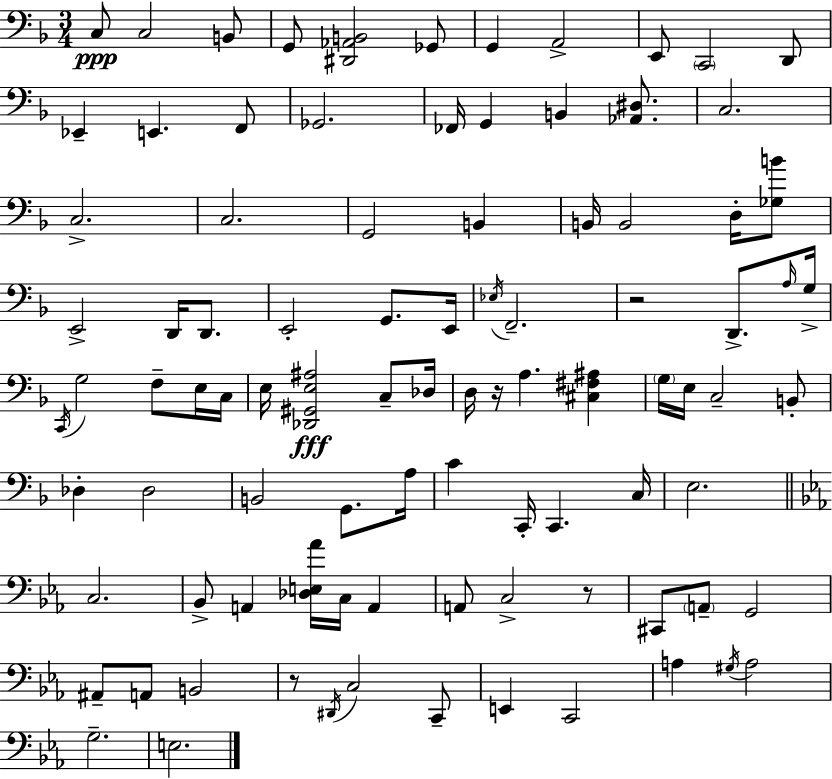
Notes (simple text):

C3/e C3/h B2/e G2/e [D#2,Ab2,B2]/h Gb2/e G2/q A2/h E2/e C2/h D2/e Eb2/q E2/q. F2/e Gb2/h. Fb2/s G2/q B2/q [Ab2,D#3]/e. C3/h. C3/h. C3/h. G2/h B2/q B2/s B2/h D3/s [Gb3,B4]/e E2/h D2/s D2/e. E2/h G2/e. E2/s {Eb3/s} F2/h. R/h D2/e. {A3/s} G3/s {C2/s} G3/h F3/e E3/s C3/s E3/s [Db2,G#2,E3,A#3]/h C3/e Db3/s D3/s R/s A3/q. [C#3,F#3,A#3]/q G3/s E3/s C3/h B2/e Db3/q Db3/h B2/h G2/e. A3/s C4/q C2/s C2/q. C3/s E3/h. C3/h. Bb2/e A2/q [Db3,E3,Ab4]/s C3/s A2/q A2/e C3/h R/e C#2/e A2/e G2/h A#2/e A2/e B2/h R/e {D#2/s} C3/h C2/e E2/q C2/h A3/q {G#3/s} A3/h G3/h. E3/h.